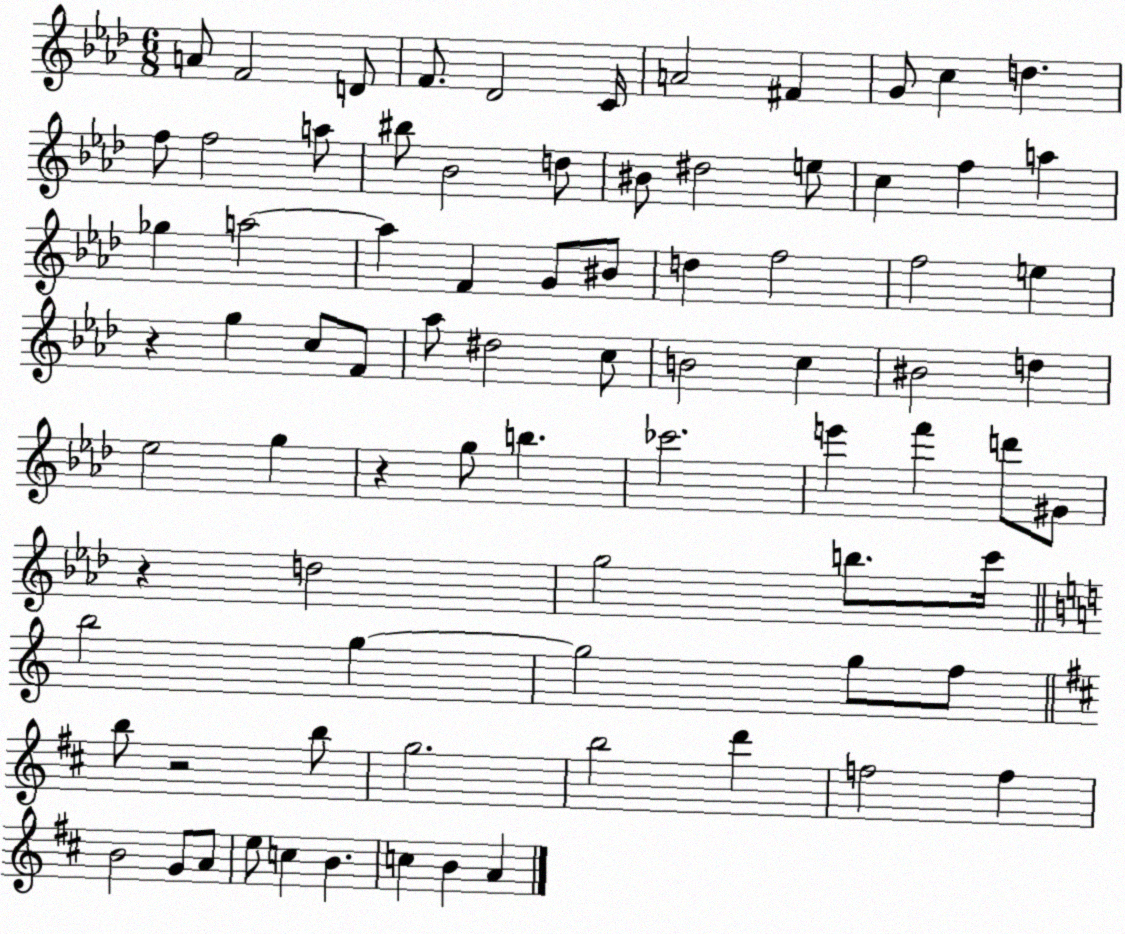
X:1
T:
M:6/8
L:1/8
K:Ab
=A F4 =D | F3/2 D4 C/2 | =A4 ^F2 | G c2 =d3 |
f f4 =a | ^b _B4 =d | ^B ^d4 =e | c2 f2 =a2 |
_g2 =a4- | =a2 F2 G ^B | =d2 f4 | f4 =e2 |
z2 g2 c F | a ^d4 c | =B4 c2 | ^B4 =d2 |
e4 g2 | z2 g =b3 | _c'6 | =e'2 f'2 =d' ^G |
z2 =d4 | g4 =b3/2 c'/2 ||
K:C
b4 g2- | g4 g f ||
K:D
b z4 b | g6 | b4 d'2 | =f4 =f2 |
B4 G A | e =c2 B3 | =c2 B2 A2 |]